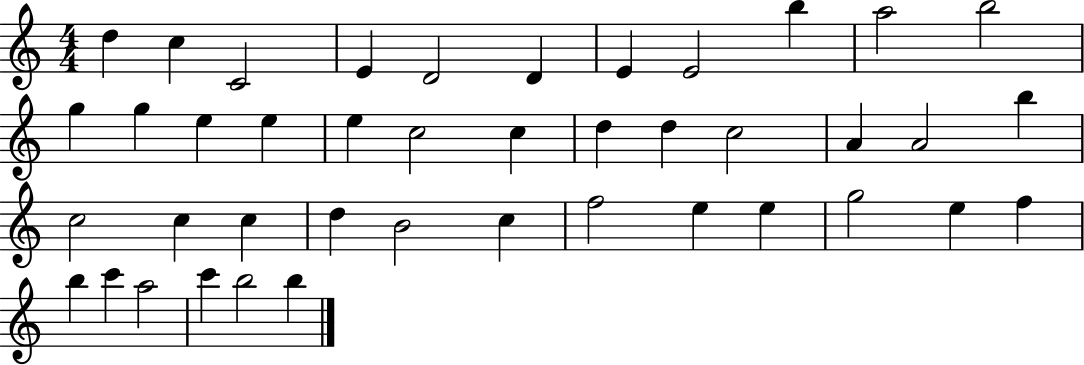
{
  \clef treble
  \numericTimeSignature
  \time 4/4
  \key c \major
  d''4 c''4 c'2 | e'4 d'2 d'4 | e'4 e'2 b''4 | a''2 b''2 | \break g''4 g''4 e''4 e''4 | e''4 c''2 c''4 | d''4 d''4 c''2 | a'4 a'2 b''4 | \break c''2 c''4 c''4 | d''4 b'2 c''4 | f''2 e''4 e''4 | g''2 e''4 f''4 | \break b''4 c'''4 a''2 | c'''4 b''2 b''4 | \bar "|."
}